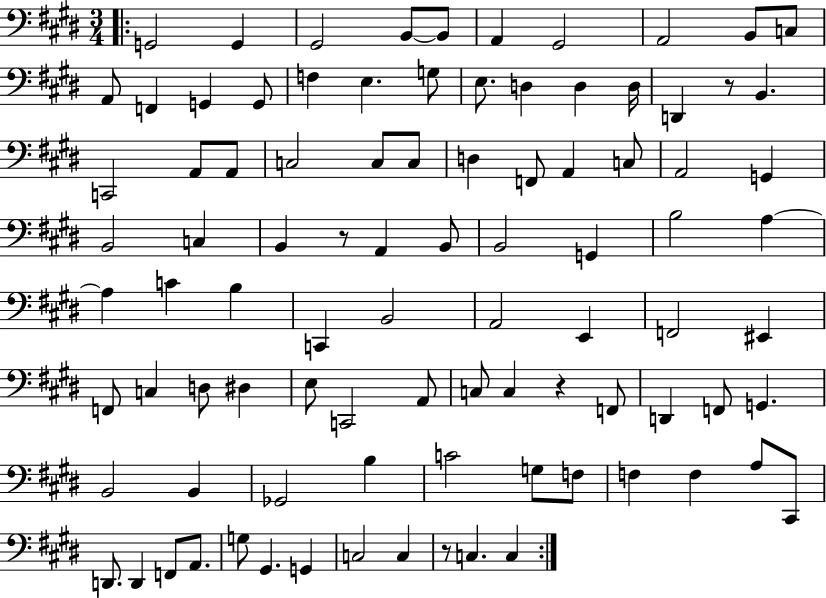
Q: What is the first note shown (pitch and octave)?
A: G2